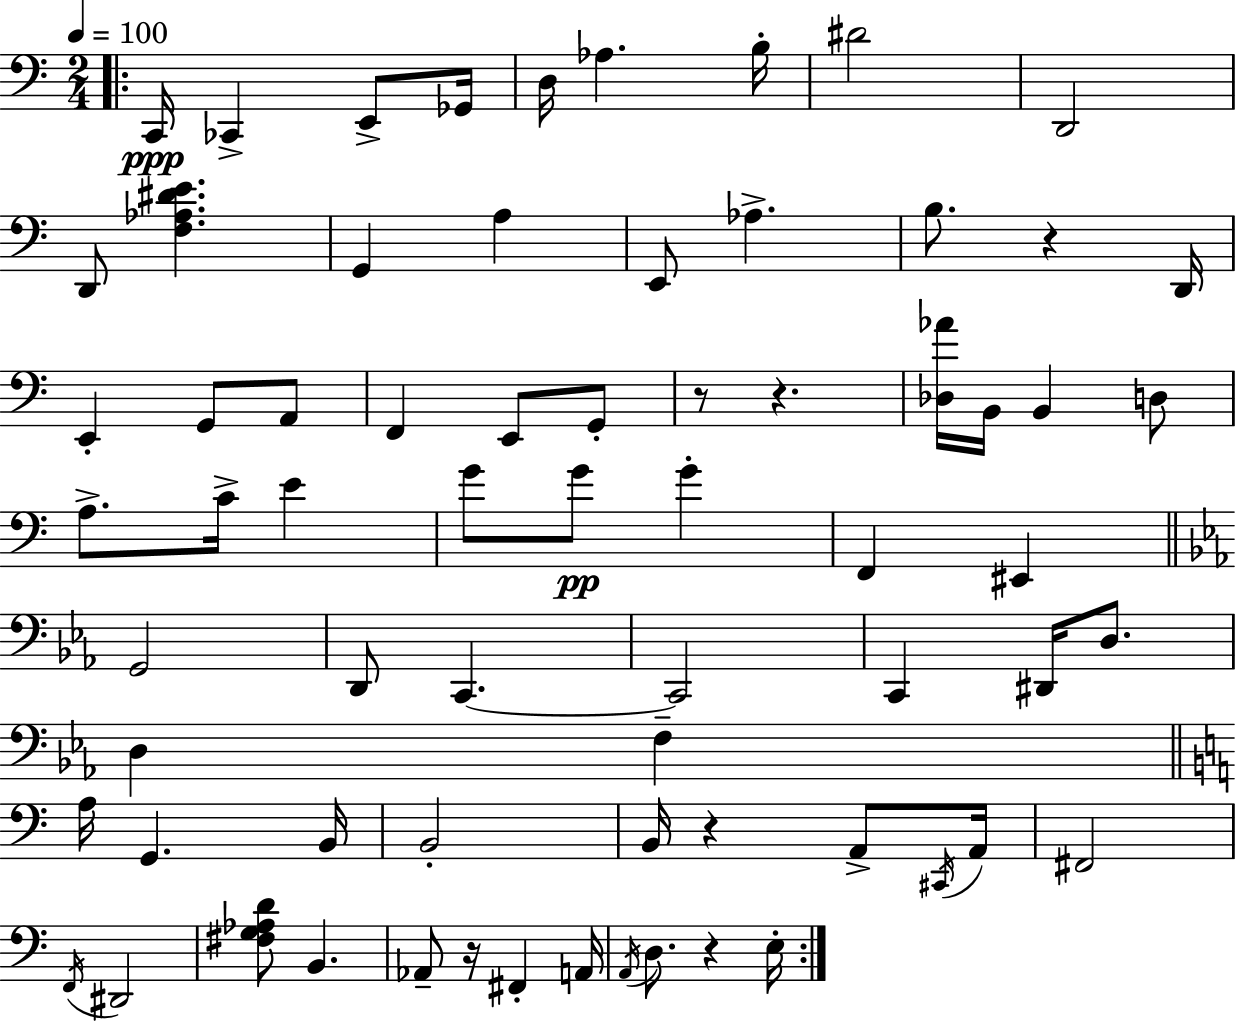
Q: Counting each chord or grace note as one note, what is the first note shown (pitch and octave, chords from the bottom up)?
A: C2